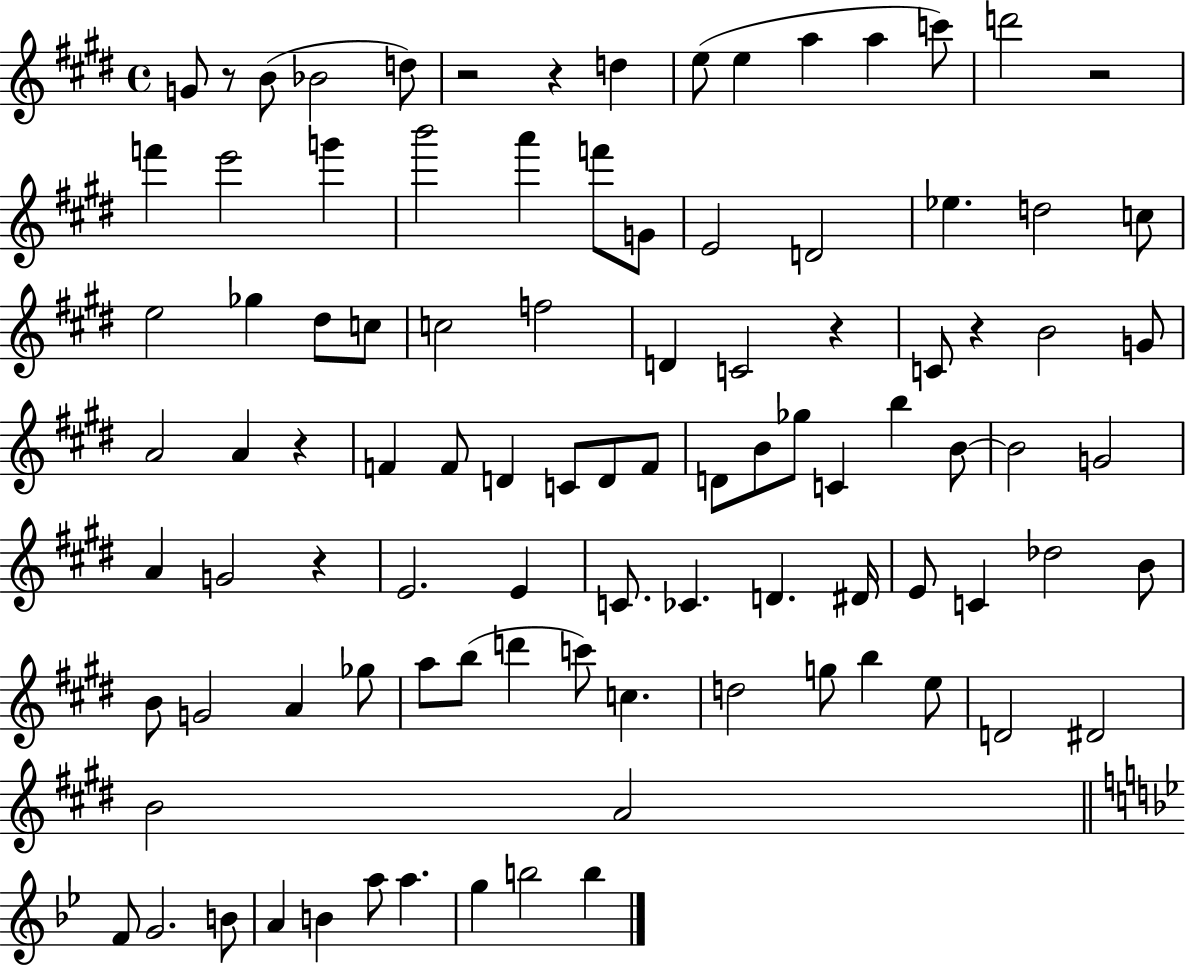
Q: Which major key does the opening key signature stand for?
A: E major